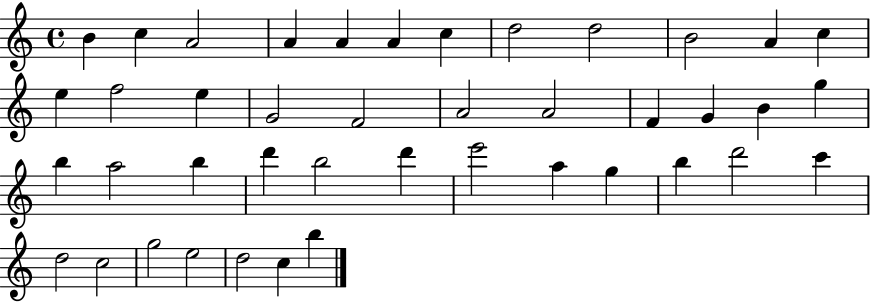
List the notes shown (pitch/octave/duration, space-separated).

B4/q C5/q A4/h A4/q A4/q A4/q C5/q D5/h D5/h B4/h A4/q C5/q E5/q F5/h E5/q G4/h F4/h A4/h A4/h F4/q G4/q B4/q G5/q B5/q A5/h B5/q D6/q B5/h D6/q E6/h A5/q G5/q B5/q D6/h C6/q D5/h C5/h G5/h E5/h D5/h C5/q B5/q